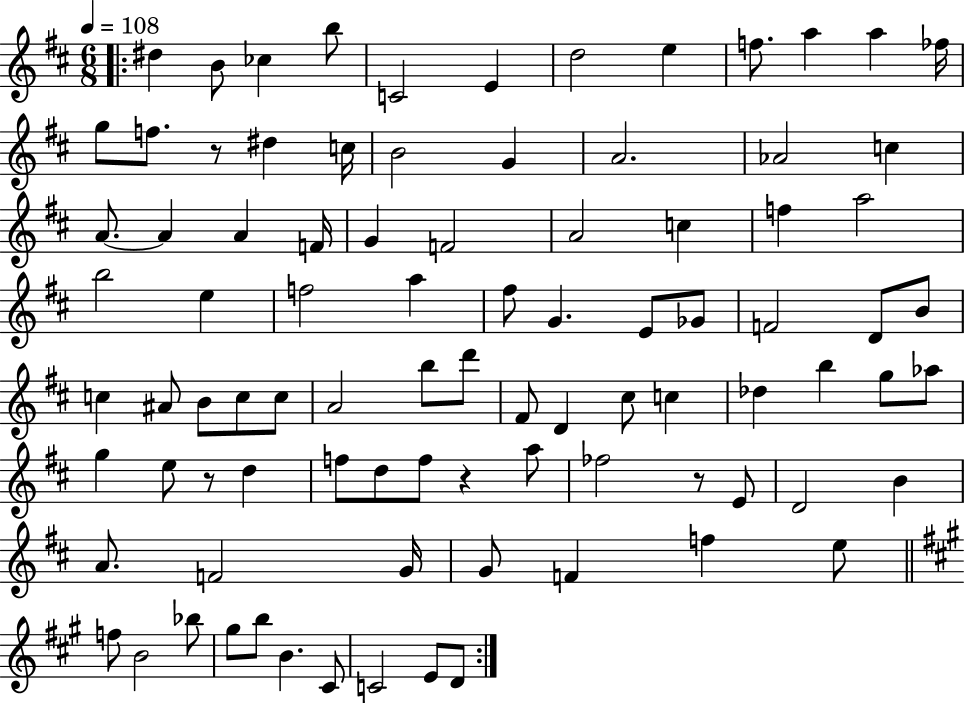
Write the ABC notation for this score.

X:1
T:
M:6/8
L:1/8
Q:1/4=108
K:D
|: ^d2 B _c2 b | =C4 E2 | d4 e2 | =f3/2 a2 a2 _f/2 |
g =f3/2 z ^d2 =c/2 | B4 G2 | A6 | _A4 =c2 |
A3/2- A2 A2 =F/2 | G2 =F4 | A4 =c2 | =f2 a4 |
b4 e2 | =f4 a2 | f G3 E _G | =F4 D B |
=c2 ^A B =c =c | A4 b d' | F D2 c =c2 | _d2 b2 g _a |
g2 e z d2 | =f d =f z2 a | _f4 z E | D4 B2 |
A3/2 =F4 G/2 | G =F2 =f2 e ||
K:A
=f B4 _b | g b B3 C | =C4 E D :|